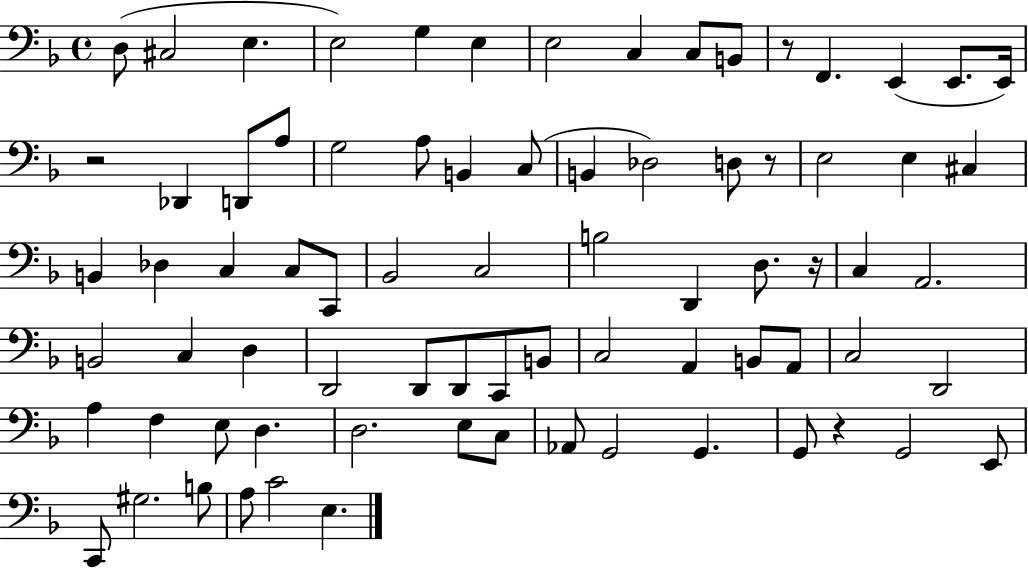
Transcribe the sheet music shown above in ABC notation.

X:1
T:
M:C
L:1/8
K:F clef=bass
(D, ^C,4 E,3 | E,4) G,2 E,2 | E,4 C,2 C, =B,, | z F,,3 (E,,2 E,,3/2 E,,/2) |
z4 _D,,2 =D,, A, | G,4 A, =B,,2 (C, | =B,,2 _D,4) =D, z | E,4 E,2 ^C,2 |
=B,,2 _D,2 C,2 C, C,, | B,,4 C,4 | =B,4 D,,2 D,3/2 z/2 | C,2 A,,6 |
=B,,4 C,2 D,2 | D,,4 D,, D,, C,, =B,, | C,4 A,,2 =B,, A,, | C,4 D,,4 |
A,2 F,2 E, D,3 | D,6 E, C, | _A,, G,,4 G,,3 | G,, z2 G,,4 E,, |
C,, ^G,6 =B, | A, C4 E,3 |]